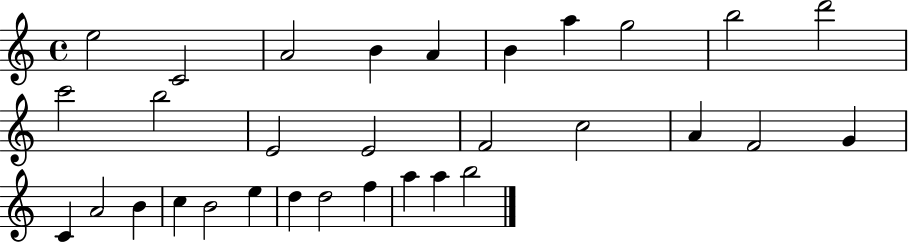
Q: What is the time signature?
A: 4/4